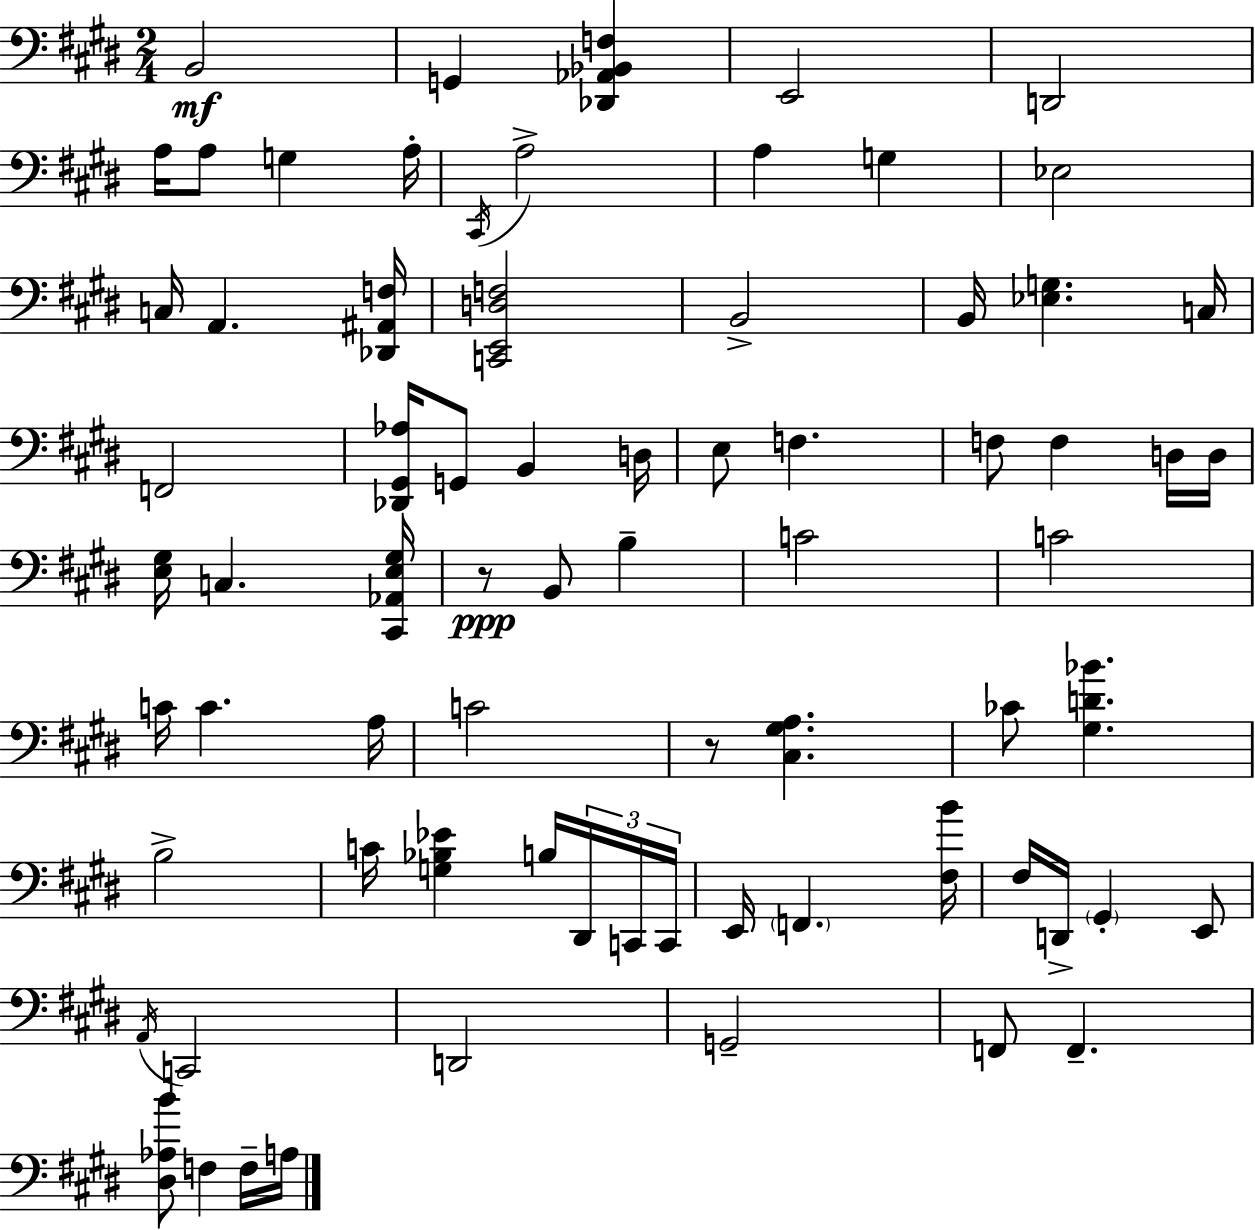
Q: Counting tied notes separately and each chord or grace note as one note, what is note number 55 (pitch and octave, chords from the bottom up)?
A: E2